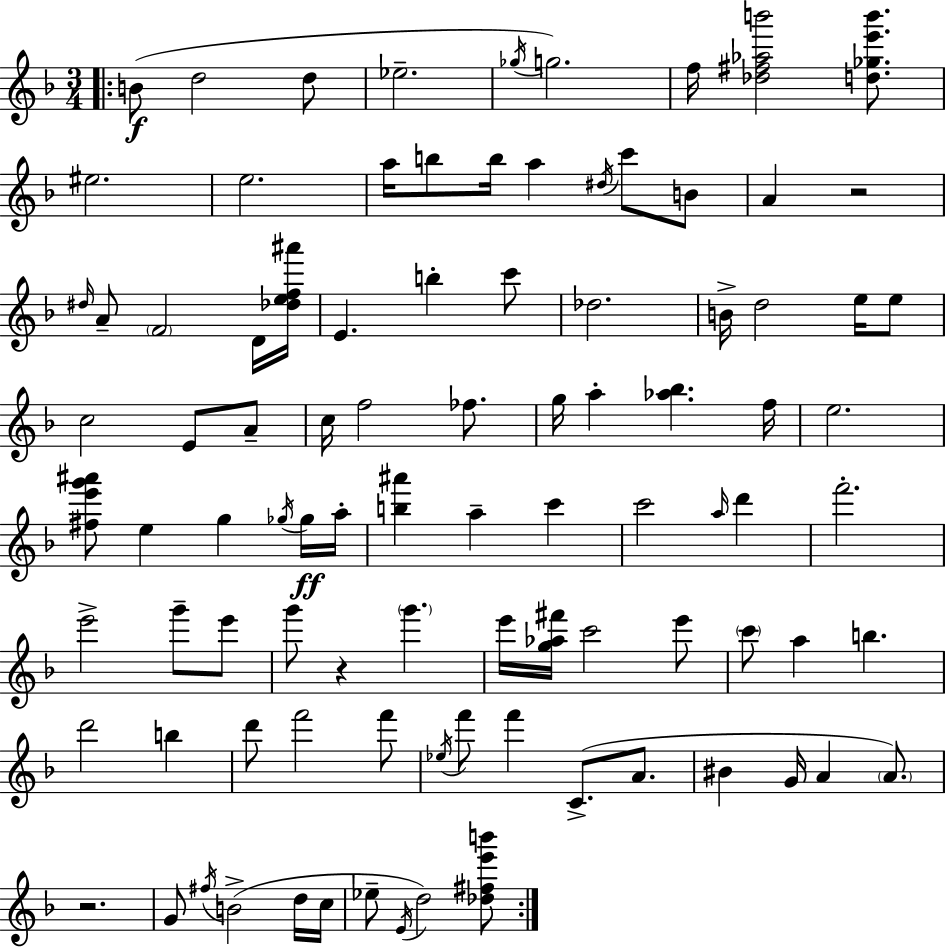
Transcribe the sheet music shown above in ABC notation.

X:1
T:
M:3/4
L:1/8
K:Dm
|: (!f!=B d4 d | !tenuto!_e6 | {/_g/2} =g6) | f/2 [_d^f_a=b']4 [=d_ge'=b']3/2 |
^e6 | e6 | a/2 =b =b/2 a2 {/^d/2} c' =B | A2 z4 |
{^d/2} !tenuto!A F4 =D/2 [_def^a']/2 | E3 .=b2 c' | _d6 | !accent!=B/2 d4 e/2 e |
c4 E !tenuto!A | c/2 f4 _f3/2 | g/2 .a2 [_ab]3 f/2 | e6 |
[^fe'g'^a'] e2 g2 {/_g/2} !ff!_g/2 .=a/2 | [=b^a']2 !tenuto!=a2 c'2 | c'4 {a/2} d'2 | .f'6 |
!accent!e'4 !tenuto!g' e' | g' z2 g'3 | e'/2 [g_a^f']/2 c'4 e' | c' a2 =b3 |
d'4 =b2 | d' f'4 f' | {/_e/2} f' f'2 (!accent!C3/2 A3/2 | ^B2 G/2 A2 A3/2) |
z6 | G {/^f/2} (!accent!=B4 d/2 c/2 | !tenuto!_e {/=E/2} d4) [_d^f=e'=b'] :|